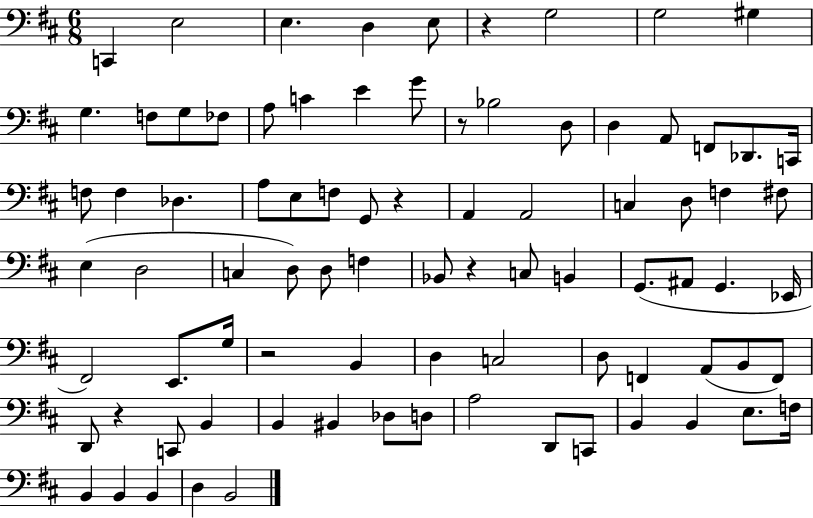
X:1
T:
M:6/8
L:1/8
K:D clef=bass
=C,,2 E,4 | E,3 D,2 E, | z2 G,4 | G,4 ^G,2 |
G,3 =F, G, _F, | A, =C2 E2 G | z _B,4 D, | D,2 A,, =F,, _D,,3/2 =C,,/2 |
=F, =F,2 _D,3 | A, E, =F, G,, z2 | A,,2 A,,4 | =C,2 D, =F,2 ^F, |
(E,2 D,4 | =C,2 D,) D, =F,2 | _B,, z2 =C, =B,,2 | (G,,3/2 ^A,, G,,3 _E,,/2 |
F,,4) E,,3/2 G,/2 | z4 B,,2 | D,2 =C,4 | D, =F,,2 (A,, B,, =F,,) |
D,, z2 =C,, B,,2 | B,,2 ^B,,2 _D, =D, | A,4 D,, =C,, | B,,2 B,,2 E,3/2 =F,/2 |
B,,2 B,,2 B,,2 | D,2 B,,4 |]